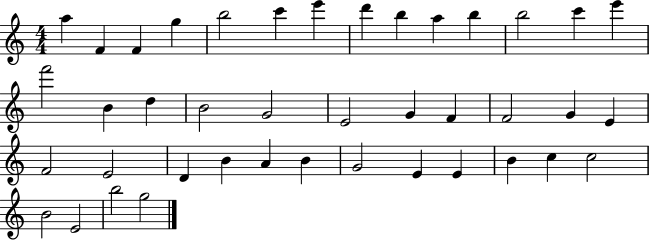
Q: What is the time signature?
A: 4/4